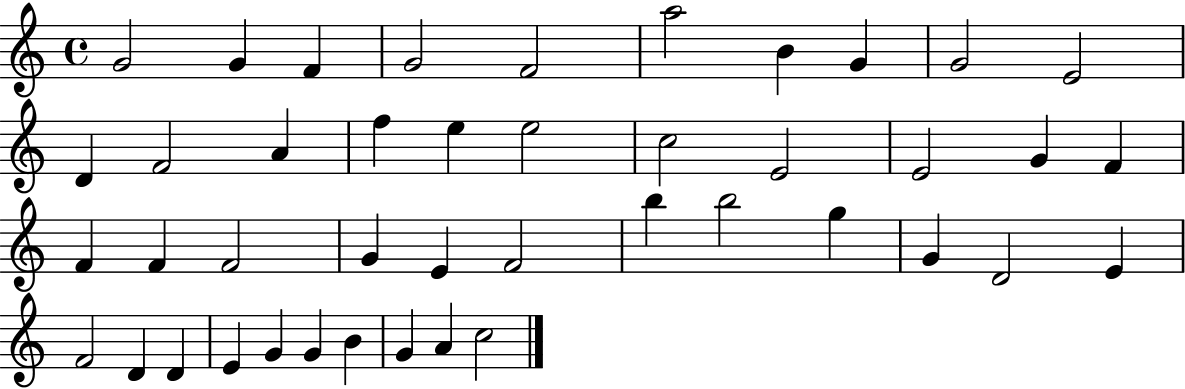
G4/h G4/q F4/q G4/h F4/h A5/h B4/q G4/q G4/h E4/h D4/q F4/h A4/q F5/q E5/q E5/h C5/h E4/h E4/h G4/q F4/q F4/q F4/q F4/h G4/q E4/q F4/h B5/q B5/h G5/q G4/q D4/h E4/q F4/h D4/q D4/q E4/q G4/q G4/q B4/q G4/q A4/q C5/h